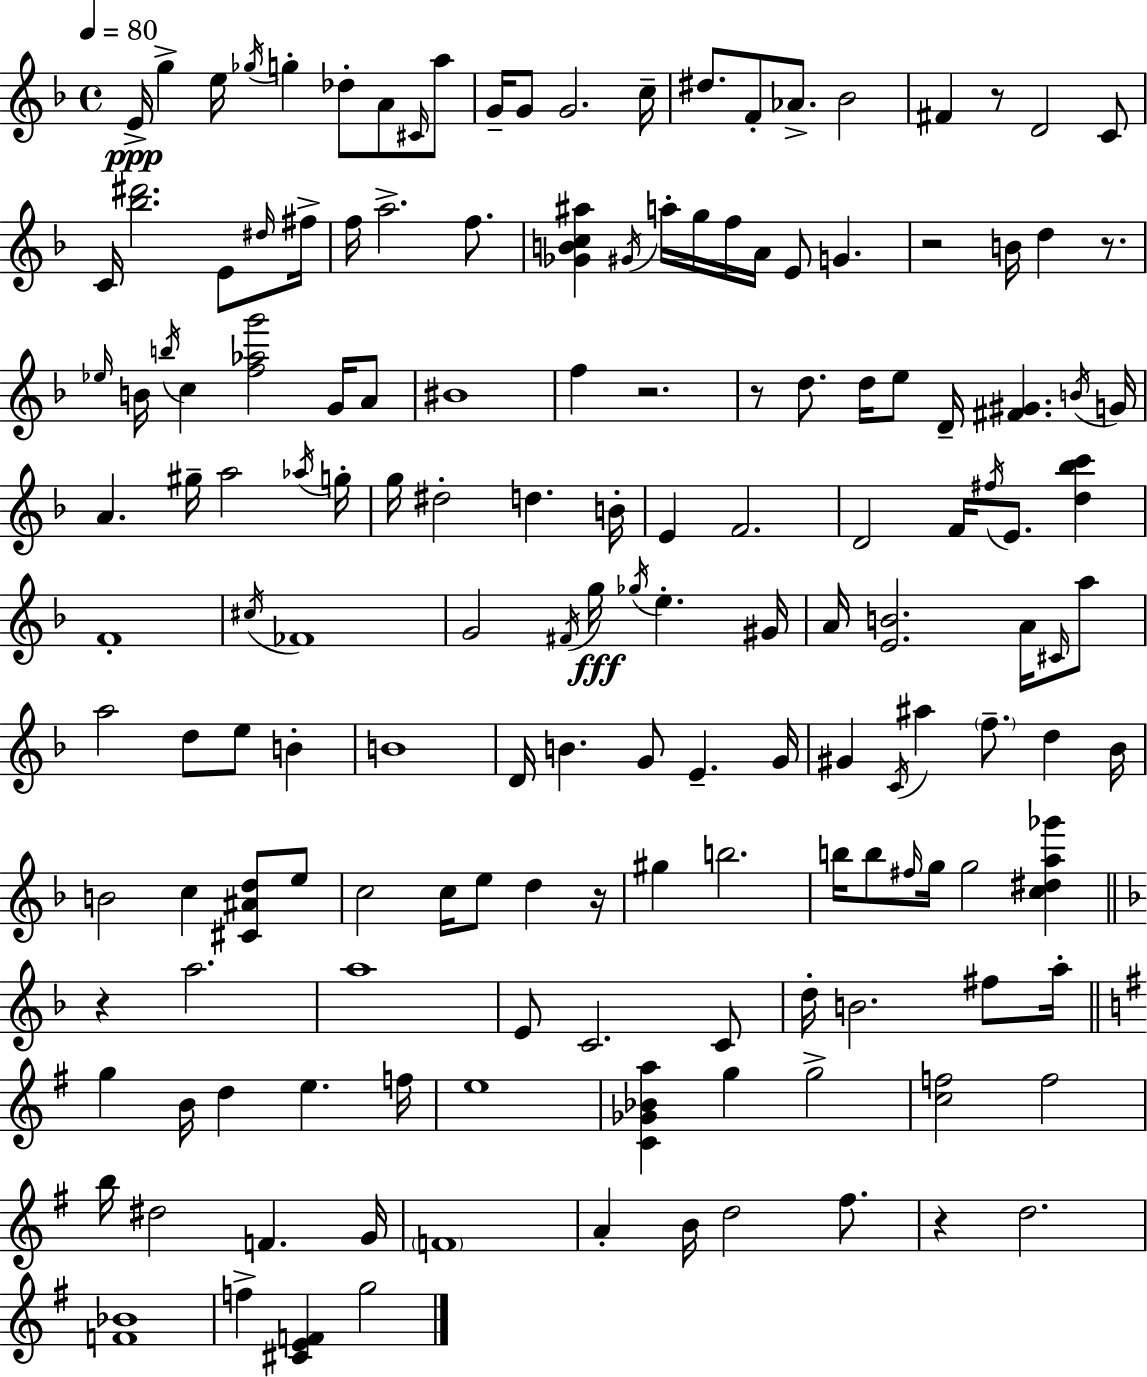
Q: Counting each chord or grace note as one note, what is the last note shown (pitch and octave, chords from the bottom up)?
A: G5